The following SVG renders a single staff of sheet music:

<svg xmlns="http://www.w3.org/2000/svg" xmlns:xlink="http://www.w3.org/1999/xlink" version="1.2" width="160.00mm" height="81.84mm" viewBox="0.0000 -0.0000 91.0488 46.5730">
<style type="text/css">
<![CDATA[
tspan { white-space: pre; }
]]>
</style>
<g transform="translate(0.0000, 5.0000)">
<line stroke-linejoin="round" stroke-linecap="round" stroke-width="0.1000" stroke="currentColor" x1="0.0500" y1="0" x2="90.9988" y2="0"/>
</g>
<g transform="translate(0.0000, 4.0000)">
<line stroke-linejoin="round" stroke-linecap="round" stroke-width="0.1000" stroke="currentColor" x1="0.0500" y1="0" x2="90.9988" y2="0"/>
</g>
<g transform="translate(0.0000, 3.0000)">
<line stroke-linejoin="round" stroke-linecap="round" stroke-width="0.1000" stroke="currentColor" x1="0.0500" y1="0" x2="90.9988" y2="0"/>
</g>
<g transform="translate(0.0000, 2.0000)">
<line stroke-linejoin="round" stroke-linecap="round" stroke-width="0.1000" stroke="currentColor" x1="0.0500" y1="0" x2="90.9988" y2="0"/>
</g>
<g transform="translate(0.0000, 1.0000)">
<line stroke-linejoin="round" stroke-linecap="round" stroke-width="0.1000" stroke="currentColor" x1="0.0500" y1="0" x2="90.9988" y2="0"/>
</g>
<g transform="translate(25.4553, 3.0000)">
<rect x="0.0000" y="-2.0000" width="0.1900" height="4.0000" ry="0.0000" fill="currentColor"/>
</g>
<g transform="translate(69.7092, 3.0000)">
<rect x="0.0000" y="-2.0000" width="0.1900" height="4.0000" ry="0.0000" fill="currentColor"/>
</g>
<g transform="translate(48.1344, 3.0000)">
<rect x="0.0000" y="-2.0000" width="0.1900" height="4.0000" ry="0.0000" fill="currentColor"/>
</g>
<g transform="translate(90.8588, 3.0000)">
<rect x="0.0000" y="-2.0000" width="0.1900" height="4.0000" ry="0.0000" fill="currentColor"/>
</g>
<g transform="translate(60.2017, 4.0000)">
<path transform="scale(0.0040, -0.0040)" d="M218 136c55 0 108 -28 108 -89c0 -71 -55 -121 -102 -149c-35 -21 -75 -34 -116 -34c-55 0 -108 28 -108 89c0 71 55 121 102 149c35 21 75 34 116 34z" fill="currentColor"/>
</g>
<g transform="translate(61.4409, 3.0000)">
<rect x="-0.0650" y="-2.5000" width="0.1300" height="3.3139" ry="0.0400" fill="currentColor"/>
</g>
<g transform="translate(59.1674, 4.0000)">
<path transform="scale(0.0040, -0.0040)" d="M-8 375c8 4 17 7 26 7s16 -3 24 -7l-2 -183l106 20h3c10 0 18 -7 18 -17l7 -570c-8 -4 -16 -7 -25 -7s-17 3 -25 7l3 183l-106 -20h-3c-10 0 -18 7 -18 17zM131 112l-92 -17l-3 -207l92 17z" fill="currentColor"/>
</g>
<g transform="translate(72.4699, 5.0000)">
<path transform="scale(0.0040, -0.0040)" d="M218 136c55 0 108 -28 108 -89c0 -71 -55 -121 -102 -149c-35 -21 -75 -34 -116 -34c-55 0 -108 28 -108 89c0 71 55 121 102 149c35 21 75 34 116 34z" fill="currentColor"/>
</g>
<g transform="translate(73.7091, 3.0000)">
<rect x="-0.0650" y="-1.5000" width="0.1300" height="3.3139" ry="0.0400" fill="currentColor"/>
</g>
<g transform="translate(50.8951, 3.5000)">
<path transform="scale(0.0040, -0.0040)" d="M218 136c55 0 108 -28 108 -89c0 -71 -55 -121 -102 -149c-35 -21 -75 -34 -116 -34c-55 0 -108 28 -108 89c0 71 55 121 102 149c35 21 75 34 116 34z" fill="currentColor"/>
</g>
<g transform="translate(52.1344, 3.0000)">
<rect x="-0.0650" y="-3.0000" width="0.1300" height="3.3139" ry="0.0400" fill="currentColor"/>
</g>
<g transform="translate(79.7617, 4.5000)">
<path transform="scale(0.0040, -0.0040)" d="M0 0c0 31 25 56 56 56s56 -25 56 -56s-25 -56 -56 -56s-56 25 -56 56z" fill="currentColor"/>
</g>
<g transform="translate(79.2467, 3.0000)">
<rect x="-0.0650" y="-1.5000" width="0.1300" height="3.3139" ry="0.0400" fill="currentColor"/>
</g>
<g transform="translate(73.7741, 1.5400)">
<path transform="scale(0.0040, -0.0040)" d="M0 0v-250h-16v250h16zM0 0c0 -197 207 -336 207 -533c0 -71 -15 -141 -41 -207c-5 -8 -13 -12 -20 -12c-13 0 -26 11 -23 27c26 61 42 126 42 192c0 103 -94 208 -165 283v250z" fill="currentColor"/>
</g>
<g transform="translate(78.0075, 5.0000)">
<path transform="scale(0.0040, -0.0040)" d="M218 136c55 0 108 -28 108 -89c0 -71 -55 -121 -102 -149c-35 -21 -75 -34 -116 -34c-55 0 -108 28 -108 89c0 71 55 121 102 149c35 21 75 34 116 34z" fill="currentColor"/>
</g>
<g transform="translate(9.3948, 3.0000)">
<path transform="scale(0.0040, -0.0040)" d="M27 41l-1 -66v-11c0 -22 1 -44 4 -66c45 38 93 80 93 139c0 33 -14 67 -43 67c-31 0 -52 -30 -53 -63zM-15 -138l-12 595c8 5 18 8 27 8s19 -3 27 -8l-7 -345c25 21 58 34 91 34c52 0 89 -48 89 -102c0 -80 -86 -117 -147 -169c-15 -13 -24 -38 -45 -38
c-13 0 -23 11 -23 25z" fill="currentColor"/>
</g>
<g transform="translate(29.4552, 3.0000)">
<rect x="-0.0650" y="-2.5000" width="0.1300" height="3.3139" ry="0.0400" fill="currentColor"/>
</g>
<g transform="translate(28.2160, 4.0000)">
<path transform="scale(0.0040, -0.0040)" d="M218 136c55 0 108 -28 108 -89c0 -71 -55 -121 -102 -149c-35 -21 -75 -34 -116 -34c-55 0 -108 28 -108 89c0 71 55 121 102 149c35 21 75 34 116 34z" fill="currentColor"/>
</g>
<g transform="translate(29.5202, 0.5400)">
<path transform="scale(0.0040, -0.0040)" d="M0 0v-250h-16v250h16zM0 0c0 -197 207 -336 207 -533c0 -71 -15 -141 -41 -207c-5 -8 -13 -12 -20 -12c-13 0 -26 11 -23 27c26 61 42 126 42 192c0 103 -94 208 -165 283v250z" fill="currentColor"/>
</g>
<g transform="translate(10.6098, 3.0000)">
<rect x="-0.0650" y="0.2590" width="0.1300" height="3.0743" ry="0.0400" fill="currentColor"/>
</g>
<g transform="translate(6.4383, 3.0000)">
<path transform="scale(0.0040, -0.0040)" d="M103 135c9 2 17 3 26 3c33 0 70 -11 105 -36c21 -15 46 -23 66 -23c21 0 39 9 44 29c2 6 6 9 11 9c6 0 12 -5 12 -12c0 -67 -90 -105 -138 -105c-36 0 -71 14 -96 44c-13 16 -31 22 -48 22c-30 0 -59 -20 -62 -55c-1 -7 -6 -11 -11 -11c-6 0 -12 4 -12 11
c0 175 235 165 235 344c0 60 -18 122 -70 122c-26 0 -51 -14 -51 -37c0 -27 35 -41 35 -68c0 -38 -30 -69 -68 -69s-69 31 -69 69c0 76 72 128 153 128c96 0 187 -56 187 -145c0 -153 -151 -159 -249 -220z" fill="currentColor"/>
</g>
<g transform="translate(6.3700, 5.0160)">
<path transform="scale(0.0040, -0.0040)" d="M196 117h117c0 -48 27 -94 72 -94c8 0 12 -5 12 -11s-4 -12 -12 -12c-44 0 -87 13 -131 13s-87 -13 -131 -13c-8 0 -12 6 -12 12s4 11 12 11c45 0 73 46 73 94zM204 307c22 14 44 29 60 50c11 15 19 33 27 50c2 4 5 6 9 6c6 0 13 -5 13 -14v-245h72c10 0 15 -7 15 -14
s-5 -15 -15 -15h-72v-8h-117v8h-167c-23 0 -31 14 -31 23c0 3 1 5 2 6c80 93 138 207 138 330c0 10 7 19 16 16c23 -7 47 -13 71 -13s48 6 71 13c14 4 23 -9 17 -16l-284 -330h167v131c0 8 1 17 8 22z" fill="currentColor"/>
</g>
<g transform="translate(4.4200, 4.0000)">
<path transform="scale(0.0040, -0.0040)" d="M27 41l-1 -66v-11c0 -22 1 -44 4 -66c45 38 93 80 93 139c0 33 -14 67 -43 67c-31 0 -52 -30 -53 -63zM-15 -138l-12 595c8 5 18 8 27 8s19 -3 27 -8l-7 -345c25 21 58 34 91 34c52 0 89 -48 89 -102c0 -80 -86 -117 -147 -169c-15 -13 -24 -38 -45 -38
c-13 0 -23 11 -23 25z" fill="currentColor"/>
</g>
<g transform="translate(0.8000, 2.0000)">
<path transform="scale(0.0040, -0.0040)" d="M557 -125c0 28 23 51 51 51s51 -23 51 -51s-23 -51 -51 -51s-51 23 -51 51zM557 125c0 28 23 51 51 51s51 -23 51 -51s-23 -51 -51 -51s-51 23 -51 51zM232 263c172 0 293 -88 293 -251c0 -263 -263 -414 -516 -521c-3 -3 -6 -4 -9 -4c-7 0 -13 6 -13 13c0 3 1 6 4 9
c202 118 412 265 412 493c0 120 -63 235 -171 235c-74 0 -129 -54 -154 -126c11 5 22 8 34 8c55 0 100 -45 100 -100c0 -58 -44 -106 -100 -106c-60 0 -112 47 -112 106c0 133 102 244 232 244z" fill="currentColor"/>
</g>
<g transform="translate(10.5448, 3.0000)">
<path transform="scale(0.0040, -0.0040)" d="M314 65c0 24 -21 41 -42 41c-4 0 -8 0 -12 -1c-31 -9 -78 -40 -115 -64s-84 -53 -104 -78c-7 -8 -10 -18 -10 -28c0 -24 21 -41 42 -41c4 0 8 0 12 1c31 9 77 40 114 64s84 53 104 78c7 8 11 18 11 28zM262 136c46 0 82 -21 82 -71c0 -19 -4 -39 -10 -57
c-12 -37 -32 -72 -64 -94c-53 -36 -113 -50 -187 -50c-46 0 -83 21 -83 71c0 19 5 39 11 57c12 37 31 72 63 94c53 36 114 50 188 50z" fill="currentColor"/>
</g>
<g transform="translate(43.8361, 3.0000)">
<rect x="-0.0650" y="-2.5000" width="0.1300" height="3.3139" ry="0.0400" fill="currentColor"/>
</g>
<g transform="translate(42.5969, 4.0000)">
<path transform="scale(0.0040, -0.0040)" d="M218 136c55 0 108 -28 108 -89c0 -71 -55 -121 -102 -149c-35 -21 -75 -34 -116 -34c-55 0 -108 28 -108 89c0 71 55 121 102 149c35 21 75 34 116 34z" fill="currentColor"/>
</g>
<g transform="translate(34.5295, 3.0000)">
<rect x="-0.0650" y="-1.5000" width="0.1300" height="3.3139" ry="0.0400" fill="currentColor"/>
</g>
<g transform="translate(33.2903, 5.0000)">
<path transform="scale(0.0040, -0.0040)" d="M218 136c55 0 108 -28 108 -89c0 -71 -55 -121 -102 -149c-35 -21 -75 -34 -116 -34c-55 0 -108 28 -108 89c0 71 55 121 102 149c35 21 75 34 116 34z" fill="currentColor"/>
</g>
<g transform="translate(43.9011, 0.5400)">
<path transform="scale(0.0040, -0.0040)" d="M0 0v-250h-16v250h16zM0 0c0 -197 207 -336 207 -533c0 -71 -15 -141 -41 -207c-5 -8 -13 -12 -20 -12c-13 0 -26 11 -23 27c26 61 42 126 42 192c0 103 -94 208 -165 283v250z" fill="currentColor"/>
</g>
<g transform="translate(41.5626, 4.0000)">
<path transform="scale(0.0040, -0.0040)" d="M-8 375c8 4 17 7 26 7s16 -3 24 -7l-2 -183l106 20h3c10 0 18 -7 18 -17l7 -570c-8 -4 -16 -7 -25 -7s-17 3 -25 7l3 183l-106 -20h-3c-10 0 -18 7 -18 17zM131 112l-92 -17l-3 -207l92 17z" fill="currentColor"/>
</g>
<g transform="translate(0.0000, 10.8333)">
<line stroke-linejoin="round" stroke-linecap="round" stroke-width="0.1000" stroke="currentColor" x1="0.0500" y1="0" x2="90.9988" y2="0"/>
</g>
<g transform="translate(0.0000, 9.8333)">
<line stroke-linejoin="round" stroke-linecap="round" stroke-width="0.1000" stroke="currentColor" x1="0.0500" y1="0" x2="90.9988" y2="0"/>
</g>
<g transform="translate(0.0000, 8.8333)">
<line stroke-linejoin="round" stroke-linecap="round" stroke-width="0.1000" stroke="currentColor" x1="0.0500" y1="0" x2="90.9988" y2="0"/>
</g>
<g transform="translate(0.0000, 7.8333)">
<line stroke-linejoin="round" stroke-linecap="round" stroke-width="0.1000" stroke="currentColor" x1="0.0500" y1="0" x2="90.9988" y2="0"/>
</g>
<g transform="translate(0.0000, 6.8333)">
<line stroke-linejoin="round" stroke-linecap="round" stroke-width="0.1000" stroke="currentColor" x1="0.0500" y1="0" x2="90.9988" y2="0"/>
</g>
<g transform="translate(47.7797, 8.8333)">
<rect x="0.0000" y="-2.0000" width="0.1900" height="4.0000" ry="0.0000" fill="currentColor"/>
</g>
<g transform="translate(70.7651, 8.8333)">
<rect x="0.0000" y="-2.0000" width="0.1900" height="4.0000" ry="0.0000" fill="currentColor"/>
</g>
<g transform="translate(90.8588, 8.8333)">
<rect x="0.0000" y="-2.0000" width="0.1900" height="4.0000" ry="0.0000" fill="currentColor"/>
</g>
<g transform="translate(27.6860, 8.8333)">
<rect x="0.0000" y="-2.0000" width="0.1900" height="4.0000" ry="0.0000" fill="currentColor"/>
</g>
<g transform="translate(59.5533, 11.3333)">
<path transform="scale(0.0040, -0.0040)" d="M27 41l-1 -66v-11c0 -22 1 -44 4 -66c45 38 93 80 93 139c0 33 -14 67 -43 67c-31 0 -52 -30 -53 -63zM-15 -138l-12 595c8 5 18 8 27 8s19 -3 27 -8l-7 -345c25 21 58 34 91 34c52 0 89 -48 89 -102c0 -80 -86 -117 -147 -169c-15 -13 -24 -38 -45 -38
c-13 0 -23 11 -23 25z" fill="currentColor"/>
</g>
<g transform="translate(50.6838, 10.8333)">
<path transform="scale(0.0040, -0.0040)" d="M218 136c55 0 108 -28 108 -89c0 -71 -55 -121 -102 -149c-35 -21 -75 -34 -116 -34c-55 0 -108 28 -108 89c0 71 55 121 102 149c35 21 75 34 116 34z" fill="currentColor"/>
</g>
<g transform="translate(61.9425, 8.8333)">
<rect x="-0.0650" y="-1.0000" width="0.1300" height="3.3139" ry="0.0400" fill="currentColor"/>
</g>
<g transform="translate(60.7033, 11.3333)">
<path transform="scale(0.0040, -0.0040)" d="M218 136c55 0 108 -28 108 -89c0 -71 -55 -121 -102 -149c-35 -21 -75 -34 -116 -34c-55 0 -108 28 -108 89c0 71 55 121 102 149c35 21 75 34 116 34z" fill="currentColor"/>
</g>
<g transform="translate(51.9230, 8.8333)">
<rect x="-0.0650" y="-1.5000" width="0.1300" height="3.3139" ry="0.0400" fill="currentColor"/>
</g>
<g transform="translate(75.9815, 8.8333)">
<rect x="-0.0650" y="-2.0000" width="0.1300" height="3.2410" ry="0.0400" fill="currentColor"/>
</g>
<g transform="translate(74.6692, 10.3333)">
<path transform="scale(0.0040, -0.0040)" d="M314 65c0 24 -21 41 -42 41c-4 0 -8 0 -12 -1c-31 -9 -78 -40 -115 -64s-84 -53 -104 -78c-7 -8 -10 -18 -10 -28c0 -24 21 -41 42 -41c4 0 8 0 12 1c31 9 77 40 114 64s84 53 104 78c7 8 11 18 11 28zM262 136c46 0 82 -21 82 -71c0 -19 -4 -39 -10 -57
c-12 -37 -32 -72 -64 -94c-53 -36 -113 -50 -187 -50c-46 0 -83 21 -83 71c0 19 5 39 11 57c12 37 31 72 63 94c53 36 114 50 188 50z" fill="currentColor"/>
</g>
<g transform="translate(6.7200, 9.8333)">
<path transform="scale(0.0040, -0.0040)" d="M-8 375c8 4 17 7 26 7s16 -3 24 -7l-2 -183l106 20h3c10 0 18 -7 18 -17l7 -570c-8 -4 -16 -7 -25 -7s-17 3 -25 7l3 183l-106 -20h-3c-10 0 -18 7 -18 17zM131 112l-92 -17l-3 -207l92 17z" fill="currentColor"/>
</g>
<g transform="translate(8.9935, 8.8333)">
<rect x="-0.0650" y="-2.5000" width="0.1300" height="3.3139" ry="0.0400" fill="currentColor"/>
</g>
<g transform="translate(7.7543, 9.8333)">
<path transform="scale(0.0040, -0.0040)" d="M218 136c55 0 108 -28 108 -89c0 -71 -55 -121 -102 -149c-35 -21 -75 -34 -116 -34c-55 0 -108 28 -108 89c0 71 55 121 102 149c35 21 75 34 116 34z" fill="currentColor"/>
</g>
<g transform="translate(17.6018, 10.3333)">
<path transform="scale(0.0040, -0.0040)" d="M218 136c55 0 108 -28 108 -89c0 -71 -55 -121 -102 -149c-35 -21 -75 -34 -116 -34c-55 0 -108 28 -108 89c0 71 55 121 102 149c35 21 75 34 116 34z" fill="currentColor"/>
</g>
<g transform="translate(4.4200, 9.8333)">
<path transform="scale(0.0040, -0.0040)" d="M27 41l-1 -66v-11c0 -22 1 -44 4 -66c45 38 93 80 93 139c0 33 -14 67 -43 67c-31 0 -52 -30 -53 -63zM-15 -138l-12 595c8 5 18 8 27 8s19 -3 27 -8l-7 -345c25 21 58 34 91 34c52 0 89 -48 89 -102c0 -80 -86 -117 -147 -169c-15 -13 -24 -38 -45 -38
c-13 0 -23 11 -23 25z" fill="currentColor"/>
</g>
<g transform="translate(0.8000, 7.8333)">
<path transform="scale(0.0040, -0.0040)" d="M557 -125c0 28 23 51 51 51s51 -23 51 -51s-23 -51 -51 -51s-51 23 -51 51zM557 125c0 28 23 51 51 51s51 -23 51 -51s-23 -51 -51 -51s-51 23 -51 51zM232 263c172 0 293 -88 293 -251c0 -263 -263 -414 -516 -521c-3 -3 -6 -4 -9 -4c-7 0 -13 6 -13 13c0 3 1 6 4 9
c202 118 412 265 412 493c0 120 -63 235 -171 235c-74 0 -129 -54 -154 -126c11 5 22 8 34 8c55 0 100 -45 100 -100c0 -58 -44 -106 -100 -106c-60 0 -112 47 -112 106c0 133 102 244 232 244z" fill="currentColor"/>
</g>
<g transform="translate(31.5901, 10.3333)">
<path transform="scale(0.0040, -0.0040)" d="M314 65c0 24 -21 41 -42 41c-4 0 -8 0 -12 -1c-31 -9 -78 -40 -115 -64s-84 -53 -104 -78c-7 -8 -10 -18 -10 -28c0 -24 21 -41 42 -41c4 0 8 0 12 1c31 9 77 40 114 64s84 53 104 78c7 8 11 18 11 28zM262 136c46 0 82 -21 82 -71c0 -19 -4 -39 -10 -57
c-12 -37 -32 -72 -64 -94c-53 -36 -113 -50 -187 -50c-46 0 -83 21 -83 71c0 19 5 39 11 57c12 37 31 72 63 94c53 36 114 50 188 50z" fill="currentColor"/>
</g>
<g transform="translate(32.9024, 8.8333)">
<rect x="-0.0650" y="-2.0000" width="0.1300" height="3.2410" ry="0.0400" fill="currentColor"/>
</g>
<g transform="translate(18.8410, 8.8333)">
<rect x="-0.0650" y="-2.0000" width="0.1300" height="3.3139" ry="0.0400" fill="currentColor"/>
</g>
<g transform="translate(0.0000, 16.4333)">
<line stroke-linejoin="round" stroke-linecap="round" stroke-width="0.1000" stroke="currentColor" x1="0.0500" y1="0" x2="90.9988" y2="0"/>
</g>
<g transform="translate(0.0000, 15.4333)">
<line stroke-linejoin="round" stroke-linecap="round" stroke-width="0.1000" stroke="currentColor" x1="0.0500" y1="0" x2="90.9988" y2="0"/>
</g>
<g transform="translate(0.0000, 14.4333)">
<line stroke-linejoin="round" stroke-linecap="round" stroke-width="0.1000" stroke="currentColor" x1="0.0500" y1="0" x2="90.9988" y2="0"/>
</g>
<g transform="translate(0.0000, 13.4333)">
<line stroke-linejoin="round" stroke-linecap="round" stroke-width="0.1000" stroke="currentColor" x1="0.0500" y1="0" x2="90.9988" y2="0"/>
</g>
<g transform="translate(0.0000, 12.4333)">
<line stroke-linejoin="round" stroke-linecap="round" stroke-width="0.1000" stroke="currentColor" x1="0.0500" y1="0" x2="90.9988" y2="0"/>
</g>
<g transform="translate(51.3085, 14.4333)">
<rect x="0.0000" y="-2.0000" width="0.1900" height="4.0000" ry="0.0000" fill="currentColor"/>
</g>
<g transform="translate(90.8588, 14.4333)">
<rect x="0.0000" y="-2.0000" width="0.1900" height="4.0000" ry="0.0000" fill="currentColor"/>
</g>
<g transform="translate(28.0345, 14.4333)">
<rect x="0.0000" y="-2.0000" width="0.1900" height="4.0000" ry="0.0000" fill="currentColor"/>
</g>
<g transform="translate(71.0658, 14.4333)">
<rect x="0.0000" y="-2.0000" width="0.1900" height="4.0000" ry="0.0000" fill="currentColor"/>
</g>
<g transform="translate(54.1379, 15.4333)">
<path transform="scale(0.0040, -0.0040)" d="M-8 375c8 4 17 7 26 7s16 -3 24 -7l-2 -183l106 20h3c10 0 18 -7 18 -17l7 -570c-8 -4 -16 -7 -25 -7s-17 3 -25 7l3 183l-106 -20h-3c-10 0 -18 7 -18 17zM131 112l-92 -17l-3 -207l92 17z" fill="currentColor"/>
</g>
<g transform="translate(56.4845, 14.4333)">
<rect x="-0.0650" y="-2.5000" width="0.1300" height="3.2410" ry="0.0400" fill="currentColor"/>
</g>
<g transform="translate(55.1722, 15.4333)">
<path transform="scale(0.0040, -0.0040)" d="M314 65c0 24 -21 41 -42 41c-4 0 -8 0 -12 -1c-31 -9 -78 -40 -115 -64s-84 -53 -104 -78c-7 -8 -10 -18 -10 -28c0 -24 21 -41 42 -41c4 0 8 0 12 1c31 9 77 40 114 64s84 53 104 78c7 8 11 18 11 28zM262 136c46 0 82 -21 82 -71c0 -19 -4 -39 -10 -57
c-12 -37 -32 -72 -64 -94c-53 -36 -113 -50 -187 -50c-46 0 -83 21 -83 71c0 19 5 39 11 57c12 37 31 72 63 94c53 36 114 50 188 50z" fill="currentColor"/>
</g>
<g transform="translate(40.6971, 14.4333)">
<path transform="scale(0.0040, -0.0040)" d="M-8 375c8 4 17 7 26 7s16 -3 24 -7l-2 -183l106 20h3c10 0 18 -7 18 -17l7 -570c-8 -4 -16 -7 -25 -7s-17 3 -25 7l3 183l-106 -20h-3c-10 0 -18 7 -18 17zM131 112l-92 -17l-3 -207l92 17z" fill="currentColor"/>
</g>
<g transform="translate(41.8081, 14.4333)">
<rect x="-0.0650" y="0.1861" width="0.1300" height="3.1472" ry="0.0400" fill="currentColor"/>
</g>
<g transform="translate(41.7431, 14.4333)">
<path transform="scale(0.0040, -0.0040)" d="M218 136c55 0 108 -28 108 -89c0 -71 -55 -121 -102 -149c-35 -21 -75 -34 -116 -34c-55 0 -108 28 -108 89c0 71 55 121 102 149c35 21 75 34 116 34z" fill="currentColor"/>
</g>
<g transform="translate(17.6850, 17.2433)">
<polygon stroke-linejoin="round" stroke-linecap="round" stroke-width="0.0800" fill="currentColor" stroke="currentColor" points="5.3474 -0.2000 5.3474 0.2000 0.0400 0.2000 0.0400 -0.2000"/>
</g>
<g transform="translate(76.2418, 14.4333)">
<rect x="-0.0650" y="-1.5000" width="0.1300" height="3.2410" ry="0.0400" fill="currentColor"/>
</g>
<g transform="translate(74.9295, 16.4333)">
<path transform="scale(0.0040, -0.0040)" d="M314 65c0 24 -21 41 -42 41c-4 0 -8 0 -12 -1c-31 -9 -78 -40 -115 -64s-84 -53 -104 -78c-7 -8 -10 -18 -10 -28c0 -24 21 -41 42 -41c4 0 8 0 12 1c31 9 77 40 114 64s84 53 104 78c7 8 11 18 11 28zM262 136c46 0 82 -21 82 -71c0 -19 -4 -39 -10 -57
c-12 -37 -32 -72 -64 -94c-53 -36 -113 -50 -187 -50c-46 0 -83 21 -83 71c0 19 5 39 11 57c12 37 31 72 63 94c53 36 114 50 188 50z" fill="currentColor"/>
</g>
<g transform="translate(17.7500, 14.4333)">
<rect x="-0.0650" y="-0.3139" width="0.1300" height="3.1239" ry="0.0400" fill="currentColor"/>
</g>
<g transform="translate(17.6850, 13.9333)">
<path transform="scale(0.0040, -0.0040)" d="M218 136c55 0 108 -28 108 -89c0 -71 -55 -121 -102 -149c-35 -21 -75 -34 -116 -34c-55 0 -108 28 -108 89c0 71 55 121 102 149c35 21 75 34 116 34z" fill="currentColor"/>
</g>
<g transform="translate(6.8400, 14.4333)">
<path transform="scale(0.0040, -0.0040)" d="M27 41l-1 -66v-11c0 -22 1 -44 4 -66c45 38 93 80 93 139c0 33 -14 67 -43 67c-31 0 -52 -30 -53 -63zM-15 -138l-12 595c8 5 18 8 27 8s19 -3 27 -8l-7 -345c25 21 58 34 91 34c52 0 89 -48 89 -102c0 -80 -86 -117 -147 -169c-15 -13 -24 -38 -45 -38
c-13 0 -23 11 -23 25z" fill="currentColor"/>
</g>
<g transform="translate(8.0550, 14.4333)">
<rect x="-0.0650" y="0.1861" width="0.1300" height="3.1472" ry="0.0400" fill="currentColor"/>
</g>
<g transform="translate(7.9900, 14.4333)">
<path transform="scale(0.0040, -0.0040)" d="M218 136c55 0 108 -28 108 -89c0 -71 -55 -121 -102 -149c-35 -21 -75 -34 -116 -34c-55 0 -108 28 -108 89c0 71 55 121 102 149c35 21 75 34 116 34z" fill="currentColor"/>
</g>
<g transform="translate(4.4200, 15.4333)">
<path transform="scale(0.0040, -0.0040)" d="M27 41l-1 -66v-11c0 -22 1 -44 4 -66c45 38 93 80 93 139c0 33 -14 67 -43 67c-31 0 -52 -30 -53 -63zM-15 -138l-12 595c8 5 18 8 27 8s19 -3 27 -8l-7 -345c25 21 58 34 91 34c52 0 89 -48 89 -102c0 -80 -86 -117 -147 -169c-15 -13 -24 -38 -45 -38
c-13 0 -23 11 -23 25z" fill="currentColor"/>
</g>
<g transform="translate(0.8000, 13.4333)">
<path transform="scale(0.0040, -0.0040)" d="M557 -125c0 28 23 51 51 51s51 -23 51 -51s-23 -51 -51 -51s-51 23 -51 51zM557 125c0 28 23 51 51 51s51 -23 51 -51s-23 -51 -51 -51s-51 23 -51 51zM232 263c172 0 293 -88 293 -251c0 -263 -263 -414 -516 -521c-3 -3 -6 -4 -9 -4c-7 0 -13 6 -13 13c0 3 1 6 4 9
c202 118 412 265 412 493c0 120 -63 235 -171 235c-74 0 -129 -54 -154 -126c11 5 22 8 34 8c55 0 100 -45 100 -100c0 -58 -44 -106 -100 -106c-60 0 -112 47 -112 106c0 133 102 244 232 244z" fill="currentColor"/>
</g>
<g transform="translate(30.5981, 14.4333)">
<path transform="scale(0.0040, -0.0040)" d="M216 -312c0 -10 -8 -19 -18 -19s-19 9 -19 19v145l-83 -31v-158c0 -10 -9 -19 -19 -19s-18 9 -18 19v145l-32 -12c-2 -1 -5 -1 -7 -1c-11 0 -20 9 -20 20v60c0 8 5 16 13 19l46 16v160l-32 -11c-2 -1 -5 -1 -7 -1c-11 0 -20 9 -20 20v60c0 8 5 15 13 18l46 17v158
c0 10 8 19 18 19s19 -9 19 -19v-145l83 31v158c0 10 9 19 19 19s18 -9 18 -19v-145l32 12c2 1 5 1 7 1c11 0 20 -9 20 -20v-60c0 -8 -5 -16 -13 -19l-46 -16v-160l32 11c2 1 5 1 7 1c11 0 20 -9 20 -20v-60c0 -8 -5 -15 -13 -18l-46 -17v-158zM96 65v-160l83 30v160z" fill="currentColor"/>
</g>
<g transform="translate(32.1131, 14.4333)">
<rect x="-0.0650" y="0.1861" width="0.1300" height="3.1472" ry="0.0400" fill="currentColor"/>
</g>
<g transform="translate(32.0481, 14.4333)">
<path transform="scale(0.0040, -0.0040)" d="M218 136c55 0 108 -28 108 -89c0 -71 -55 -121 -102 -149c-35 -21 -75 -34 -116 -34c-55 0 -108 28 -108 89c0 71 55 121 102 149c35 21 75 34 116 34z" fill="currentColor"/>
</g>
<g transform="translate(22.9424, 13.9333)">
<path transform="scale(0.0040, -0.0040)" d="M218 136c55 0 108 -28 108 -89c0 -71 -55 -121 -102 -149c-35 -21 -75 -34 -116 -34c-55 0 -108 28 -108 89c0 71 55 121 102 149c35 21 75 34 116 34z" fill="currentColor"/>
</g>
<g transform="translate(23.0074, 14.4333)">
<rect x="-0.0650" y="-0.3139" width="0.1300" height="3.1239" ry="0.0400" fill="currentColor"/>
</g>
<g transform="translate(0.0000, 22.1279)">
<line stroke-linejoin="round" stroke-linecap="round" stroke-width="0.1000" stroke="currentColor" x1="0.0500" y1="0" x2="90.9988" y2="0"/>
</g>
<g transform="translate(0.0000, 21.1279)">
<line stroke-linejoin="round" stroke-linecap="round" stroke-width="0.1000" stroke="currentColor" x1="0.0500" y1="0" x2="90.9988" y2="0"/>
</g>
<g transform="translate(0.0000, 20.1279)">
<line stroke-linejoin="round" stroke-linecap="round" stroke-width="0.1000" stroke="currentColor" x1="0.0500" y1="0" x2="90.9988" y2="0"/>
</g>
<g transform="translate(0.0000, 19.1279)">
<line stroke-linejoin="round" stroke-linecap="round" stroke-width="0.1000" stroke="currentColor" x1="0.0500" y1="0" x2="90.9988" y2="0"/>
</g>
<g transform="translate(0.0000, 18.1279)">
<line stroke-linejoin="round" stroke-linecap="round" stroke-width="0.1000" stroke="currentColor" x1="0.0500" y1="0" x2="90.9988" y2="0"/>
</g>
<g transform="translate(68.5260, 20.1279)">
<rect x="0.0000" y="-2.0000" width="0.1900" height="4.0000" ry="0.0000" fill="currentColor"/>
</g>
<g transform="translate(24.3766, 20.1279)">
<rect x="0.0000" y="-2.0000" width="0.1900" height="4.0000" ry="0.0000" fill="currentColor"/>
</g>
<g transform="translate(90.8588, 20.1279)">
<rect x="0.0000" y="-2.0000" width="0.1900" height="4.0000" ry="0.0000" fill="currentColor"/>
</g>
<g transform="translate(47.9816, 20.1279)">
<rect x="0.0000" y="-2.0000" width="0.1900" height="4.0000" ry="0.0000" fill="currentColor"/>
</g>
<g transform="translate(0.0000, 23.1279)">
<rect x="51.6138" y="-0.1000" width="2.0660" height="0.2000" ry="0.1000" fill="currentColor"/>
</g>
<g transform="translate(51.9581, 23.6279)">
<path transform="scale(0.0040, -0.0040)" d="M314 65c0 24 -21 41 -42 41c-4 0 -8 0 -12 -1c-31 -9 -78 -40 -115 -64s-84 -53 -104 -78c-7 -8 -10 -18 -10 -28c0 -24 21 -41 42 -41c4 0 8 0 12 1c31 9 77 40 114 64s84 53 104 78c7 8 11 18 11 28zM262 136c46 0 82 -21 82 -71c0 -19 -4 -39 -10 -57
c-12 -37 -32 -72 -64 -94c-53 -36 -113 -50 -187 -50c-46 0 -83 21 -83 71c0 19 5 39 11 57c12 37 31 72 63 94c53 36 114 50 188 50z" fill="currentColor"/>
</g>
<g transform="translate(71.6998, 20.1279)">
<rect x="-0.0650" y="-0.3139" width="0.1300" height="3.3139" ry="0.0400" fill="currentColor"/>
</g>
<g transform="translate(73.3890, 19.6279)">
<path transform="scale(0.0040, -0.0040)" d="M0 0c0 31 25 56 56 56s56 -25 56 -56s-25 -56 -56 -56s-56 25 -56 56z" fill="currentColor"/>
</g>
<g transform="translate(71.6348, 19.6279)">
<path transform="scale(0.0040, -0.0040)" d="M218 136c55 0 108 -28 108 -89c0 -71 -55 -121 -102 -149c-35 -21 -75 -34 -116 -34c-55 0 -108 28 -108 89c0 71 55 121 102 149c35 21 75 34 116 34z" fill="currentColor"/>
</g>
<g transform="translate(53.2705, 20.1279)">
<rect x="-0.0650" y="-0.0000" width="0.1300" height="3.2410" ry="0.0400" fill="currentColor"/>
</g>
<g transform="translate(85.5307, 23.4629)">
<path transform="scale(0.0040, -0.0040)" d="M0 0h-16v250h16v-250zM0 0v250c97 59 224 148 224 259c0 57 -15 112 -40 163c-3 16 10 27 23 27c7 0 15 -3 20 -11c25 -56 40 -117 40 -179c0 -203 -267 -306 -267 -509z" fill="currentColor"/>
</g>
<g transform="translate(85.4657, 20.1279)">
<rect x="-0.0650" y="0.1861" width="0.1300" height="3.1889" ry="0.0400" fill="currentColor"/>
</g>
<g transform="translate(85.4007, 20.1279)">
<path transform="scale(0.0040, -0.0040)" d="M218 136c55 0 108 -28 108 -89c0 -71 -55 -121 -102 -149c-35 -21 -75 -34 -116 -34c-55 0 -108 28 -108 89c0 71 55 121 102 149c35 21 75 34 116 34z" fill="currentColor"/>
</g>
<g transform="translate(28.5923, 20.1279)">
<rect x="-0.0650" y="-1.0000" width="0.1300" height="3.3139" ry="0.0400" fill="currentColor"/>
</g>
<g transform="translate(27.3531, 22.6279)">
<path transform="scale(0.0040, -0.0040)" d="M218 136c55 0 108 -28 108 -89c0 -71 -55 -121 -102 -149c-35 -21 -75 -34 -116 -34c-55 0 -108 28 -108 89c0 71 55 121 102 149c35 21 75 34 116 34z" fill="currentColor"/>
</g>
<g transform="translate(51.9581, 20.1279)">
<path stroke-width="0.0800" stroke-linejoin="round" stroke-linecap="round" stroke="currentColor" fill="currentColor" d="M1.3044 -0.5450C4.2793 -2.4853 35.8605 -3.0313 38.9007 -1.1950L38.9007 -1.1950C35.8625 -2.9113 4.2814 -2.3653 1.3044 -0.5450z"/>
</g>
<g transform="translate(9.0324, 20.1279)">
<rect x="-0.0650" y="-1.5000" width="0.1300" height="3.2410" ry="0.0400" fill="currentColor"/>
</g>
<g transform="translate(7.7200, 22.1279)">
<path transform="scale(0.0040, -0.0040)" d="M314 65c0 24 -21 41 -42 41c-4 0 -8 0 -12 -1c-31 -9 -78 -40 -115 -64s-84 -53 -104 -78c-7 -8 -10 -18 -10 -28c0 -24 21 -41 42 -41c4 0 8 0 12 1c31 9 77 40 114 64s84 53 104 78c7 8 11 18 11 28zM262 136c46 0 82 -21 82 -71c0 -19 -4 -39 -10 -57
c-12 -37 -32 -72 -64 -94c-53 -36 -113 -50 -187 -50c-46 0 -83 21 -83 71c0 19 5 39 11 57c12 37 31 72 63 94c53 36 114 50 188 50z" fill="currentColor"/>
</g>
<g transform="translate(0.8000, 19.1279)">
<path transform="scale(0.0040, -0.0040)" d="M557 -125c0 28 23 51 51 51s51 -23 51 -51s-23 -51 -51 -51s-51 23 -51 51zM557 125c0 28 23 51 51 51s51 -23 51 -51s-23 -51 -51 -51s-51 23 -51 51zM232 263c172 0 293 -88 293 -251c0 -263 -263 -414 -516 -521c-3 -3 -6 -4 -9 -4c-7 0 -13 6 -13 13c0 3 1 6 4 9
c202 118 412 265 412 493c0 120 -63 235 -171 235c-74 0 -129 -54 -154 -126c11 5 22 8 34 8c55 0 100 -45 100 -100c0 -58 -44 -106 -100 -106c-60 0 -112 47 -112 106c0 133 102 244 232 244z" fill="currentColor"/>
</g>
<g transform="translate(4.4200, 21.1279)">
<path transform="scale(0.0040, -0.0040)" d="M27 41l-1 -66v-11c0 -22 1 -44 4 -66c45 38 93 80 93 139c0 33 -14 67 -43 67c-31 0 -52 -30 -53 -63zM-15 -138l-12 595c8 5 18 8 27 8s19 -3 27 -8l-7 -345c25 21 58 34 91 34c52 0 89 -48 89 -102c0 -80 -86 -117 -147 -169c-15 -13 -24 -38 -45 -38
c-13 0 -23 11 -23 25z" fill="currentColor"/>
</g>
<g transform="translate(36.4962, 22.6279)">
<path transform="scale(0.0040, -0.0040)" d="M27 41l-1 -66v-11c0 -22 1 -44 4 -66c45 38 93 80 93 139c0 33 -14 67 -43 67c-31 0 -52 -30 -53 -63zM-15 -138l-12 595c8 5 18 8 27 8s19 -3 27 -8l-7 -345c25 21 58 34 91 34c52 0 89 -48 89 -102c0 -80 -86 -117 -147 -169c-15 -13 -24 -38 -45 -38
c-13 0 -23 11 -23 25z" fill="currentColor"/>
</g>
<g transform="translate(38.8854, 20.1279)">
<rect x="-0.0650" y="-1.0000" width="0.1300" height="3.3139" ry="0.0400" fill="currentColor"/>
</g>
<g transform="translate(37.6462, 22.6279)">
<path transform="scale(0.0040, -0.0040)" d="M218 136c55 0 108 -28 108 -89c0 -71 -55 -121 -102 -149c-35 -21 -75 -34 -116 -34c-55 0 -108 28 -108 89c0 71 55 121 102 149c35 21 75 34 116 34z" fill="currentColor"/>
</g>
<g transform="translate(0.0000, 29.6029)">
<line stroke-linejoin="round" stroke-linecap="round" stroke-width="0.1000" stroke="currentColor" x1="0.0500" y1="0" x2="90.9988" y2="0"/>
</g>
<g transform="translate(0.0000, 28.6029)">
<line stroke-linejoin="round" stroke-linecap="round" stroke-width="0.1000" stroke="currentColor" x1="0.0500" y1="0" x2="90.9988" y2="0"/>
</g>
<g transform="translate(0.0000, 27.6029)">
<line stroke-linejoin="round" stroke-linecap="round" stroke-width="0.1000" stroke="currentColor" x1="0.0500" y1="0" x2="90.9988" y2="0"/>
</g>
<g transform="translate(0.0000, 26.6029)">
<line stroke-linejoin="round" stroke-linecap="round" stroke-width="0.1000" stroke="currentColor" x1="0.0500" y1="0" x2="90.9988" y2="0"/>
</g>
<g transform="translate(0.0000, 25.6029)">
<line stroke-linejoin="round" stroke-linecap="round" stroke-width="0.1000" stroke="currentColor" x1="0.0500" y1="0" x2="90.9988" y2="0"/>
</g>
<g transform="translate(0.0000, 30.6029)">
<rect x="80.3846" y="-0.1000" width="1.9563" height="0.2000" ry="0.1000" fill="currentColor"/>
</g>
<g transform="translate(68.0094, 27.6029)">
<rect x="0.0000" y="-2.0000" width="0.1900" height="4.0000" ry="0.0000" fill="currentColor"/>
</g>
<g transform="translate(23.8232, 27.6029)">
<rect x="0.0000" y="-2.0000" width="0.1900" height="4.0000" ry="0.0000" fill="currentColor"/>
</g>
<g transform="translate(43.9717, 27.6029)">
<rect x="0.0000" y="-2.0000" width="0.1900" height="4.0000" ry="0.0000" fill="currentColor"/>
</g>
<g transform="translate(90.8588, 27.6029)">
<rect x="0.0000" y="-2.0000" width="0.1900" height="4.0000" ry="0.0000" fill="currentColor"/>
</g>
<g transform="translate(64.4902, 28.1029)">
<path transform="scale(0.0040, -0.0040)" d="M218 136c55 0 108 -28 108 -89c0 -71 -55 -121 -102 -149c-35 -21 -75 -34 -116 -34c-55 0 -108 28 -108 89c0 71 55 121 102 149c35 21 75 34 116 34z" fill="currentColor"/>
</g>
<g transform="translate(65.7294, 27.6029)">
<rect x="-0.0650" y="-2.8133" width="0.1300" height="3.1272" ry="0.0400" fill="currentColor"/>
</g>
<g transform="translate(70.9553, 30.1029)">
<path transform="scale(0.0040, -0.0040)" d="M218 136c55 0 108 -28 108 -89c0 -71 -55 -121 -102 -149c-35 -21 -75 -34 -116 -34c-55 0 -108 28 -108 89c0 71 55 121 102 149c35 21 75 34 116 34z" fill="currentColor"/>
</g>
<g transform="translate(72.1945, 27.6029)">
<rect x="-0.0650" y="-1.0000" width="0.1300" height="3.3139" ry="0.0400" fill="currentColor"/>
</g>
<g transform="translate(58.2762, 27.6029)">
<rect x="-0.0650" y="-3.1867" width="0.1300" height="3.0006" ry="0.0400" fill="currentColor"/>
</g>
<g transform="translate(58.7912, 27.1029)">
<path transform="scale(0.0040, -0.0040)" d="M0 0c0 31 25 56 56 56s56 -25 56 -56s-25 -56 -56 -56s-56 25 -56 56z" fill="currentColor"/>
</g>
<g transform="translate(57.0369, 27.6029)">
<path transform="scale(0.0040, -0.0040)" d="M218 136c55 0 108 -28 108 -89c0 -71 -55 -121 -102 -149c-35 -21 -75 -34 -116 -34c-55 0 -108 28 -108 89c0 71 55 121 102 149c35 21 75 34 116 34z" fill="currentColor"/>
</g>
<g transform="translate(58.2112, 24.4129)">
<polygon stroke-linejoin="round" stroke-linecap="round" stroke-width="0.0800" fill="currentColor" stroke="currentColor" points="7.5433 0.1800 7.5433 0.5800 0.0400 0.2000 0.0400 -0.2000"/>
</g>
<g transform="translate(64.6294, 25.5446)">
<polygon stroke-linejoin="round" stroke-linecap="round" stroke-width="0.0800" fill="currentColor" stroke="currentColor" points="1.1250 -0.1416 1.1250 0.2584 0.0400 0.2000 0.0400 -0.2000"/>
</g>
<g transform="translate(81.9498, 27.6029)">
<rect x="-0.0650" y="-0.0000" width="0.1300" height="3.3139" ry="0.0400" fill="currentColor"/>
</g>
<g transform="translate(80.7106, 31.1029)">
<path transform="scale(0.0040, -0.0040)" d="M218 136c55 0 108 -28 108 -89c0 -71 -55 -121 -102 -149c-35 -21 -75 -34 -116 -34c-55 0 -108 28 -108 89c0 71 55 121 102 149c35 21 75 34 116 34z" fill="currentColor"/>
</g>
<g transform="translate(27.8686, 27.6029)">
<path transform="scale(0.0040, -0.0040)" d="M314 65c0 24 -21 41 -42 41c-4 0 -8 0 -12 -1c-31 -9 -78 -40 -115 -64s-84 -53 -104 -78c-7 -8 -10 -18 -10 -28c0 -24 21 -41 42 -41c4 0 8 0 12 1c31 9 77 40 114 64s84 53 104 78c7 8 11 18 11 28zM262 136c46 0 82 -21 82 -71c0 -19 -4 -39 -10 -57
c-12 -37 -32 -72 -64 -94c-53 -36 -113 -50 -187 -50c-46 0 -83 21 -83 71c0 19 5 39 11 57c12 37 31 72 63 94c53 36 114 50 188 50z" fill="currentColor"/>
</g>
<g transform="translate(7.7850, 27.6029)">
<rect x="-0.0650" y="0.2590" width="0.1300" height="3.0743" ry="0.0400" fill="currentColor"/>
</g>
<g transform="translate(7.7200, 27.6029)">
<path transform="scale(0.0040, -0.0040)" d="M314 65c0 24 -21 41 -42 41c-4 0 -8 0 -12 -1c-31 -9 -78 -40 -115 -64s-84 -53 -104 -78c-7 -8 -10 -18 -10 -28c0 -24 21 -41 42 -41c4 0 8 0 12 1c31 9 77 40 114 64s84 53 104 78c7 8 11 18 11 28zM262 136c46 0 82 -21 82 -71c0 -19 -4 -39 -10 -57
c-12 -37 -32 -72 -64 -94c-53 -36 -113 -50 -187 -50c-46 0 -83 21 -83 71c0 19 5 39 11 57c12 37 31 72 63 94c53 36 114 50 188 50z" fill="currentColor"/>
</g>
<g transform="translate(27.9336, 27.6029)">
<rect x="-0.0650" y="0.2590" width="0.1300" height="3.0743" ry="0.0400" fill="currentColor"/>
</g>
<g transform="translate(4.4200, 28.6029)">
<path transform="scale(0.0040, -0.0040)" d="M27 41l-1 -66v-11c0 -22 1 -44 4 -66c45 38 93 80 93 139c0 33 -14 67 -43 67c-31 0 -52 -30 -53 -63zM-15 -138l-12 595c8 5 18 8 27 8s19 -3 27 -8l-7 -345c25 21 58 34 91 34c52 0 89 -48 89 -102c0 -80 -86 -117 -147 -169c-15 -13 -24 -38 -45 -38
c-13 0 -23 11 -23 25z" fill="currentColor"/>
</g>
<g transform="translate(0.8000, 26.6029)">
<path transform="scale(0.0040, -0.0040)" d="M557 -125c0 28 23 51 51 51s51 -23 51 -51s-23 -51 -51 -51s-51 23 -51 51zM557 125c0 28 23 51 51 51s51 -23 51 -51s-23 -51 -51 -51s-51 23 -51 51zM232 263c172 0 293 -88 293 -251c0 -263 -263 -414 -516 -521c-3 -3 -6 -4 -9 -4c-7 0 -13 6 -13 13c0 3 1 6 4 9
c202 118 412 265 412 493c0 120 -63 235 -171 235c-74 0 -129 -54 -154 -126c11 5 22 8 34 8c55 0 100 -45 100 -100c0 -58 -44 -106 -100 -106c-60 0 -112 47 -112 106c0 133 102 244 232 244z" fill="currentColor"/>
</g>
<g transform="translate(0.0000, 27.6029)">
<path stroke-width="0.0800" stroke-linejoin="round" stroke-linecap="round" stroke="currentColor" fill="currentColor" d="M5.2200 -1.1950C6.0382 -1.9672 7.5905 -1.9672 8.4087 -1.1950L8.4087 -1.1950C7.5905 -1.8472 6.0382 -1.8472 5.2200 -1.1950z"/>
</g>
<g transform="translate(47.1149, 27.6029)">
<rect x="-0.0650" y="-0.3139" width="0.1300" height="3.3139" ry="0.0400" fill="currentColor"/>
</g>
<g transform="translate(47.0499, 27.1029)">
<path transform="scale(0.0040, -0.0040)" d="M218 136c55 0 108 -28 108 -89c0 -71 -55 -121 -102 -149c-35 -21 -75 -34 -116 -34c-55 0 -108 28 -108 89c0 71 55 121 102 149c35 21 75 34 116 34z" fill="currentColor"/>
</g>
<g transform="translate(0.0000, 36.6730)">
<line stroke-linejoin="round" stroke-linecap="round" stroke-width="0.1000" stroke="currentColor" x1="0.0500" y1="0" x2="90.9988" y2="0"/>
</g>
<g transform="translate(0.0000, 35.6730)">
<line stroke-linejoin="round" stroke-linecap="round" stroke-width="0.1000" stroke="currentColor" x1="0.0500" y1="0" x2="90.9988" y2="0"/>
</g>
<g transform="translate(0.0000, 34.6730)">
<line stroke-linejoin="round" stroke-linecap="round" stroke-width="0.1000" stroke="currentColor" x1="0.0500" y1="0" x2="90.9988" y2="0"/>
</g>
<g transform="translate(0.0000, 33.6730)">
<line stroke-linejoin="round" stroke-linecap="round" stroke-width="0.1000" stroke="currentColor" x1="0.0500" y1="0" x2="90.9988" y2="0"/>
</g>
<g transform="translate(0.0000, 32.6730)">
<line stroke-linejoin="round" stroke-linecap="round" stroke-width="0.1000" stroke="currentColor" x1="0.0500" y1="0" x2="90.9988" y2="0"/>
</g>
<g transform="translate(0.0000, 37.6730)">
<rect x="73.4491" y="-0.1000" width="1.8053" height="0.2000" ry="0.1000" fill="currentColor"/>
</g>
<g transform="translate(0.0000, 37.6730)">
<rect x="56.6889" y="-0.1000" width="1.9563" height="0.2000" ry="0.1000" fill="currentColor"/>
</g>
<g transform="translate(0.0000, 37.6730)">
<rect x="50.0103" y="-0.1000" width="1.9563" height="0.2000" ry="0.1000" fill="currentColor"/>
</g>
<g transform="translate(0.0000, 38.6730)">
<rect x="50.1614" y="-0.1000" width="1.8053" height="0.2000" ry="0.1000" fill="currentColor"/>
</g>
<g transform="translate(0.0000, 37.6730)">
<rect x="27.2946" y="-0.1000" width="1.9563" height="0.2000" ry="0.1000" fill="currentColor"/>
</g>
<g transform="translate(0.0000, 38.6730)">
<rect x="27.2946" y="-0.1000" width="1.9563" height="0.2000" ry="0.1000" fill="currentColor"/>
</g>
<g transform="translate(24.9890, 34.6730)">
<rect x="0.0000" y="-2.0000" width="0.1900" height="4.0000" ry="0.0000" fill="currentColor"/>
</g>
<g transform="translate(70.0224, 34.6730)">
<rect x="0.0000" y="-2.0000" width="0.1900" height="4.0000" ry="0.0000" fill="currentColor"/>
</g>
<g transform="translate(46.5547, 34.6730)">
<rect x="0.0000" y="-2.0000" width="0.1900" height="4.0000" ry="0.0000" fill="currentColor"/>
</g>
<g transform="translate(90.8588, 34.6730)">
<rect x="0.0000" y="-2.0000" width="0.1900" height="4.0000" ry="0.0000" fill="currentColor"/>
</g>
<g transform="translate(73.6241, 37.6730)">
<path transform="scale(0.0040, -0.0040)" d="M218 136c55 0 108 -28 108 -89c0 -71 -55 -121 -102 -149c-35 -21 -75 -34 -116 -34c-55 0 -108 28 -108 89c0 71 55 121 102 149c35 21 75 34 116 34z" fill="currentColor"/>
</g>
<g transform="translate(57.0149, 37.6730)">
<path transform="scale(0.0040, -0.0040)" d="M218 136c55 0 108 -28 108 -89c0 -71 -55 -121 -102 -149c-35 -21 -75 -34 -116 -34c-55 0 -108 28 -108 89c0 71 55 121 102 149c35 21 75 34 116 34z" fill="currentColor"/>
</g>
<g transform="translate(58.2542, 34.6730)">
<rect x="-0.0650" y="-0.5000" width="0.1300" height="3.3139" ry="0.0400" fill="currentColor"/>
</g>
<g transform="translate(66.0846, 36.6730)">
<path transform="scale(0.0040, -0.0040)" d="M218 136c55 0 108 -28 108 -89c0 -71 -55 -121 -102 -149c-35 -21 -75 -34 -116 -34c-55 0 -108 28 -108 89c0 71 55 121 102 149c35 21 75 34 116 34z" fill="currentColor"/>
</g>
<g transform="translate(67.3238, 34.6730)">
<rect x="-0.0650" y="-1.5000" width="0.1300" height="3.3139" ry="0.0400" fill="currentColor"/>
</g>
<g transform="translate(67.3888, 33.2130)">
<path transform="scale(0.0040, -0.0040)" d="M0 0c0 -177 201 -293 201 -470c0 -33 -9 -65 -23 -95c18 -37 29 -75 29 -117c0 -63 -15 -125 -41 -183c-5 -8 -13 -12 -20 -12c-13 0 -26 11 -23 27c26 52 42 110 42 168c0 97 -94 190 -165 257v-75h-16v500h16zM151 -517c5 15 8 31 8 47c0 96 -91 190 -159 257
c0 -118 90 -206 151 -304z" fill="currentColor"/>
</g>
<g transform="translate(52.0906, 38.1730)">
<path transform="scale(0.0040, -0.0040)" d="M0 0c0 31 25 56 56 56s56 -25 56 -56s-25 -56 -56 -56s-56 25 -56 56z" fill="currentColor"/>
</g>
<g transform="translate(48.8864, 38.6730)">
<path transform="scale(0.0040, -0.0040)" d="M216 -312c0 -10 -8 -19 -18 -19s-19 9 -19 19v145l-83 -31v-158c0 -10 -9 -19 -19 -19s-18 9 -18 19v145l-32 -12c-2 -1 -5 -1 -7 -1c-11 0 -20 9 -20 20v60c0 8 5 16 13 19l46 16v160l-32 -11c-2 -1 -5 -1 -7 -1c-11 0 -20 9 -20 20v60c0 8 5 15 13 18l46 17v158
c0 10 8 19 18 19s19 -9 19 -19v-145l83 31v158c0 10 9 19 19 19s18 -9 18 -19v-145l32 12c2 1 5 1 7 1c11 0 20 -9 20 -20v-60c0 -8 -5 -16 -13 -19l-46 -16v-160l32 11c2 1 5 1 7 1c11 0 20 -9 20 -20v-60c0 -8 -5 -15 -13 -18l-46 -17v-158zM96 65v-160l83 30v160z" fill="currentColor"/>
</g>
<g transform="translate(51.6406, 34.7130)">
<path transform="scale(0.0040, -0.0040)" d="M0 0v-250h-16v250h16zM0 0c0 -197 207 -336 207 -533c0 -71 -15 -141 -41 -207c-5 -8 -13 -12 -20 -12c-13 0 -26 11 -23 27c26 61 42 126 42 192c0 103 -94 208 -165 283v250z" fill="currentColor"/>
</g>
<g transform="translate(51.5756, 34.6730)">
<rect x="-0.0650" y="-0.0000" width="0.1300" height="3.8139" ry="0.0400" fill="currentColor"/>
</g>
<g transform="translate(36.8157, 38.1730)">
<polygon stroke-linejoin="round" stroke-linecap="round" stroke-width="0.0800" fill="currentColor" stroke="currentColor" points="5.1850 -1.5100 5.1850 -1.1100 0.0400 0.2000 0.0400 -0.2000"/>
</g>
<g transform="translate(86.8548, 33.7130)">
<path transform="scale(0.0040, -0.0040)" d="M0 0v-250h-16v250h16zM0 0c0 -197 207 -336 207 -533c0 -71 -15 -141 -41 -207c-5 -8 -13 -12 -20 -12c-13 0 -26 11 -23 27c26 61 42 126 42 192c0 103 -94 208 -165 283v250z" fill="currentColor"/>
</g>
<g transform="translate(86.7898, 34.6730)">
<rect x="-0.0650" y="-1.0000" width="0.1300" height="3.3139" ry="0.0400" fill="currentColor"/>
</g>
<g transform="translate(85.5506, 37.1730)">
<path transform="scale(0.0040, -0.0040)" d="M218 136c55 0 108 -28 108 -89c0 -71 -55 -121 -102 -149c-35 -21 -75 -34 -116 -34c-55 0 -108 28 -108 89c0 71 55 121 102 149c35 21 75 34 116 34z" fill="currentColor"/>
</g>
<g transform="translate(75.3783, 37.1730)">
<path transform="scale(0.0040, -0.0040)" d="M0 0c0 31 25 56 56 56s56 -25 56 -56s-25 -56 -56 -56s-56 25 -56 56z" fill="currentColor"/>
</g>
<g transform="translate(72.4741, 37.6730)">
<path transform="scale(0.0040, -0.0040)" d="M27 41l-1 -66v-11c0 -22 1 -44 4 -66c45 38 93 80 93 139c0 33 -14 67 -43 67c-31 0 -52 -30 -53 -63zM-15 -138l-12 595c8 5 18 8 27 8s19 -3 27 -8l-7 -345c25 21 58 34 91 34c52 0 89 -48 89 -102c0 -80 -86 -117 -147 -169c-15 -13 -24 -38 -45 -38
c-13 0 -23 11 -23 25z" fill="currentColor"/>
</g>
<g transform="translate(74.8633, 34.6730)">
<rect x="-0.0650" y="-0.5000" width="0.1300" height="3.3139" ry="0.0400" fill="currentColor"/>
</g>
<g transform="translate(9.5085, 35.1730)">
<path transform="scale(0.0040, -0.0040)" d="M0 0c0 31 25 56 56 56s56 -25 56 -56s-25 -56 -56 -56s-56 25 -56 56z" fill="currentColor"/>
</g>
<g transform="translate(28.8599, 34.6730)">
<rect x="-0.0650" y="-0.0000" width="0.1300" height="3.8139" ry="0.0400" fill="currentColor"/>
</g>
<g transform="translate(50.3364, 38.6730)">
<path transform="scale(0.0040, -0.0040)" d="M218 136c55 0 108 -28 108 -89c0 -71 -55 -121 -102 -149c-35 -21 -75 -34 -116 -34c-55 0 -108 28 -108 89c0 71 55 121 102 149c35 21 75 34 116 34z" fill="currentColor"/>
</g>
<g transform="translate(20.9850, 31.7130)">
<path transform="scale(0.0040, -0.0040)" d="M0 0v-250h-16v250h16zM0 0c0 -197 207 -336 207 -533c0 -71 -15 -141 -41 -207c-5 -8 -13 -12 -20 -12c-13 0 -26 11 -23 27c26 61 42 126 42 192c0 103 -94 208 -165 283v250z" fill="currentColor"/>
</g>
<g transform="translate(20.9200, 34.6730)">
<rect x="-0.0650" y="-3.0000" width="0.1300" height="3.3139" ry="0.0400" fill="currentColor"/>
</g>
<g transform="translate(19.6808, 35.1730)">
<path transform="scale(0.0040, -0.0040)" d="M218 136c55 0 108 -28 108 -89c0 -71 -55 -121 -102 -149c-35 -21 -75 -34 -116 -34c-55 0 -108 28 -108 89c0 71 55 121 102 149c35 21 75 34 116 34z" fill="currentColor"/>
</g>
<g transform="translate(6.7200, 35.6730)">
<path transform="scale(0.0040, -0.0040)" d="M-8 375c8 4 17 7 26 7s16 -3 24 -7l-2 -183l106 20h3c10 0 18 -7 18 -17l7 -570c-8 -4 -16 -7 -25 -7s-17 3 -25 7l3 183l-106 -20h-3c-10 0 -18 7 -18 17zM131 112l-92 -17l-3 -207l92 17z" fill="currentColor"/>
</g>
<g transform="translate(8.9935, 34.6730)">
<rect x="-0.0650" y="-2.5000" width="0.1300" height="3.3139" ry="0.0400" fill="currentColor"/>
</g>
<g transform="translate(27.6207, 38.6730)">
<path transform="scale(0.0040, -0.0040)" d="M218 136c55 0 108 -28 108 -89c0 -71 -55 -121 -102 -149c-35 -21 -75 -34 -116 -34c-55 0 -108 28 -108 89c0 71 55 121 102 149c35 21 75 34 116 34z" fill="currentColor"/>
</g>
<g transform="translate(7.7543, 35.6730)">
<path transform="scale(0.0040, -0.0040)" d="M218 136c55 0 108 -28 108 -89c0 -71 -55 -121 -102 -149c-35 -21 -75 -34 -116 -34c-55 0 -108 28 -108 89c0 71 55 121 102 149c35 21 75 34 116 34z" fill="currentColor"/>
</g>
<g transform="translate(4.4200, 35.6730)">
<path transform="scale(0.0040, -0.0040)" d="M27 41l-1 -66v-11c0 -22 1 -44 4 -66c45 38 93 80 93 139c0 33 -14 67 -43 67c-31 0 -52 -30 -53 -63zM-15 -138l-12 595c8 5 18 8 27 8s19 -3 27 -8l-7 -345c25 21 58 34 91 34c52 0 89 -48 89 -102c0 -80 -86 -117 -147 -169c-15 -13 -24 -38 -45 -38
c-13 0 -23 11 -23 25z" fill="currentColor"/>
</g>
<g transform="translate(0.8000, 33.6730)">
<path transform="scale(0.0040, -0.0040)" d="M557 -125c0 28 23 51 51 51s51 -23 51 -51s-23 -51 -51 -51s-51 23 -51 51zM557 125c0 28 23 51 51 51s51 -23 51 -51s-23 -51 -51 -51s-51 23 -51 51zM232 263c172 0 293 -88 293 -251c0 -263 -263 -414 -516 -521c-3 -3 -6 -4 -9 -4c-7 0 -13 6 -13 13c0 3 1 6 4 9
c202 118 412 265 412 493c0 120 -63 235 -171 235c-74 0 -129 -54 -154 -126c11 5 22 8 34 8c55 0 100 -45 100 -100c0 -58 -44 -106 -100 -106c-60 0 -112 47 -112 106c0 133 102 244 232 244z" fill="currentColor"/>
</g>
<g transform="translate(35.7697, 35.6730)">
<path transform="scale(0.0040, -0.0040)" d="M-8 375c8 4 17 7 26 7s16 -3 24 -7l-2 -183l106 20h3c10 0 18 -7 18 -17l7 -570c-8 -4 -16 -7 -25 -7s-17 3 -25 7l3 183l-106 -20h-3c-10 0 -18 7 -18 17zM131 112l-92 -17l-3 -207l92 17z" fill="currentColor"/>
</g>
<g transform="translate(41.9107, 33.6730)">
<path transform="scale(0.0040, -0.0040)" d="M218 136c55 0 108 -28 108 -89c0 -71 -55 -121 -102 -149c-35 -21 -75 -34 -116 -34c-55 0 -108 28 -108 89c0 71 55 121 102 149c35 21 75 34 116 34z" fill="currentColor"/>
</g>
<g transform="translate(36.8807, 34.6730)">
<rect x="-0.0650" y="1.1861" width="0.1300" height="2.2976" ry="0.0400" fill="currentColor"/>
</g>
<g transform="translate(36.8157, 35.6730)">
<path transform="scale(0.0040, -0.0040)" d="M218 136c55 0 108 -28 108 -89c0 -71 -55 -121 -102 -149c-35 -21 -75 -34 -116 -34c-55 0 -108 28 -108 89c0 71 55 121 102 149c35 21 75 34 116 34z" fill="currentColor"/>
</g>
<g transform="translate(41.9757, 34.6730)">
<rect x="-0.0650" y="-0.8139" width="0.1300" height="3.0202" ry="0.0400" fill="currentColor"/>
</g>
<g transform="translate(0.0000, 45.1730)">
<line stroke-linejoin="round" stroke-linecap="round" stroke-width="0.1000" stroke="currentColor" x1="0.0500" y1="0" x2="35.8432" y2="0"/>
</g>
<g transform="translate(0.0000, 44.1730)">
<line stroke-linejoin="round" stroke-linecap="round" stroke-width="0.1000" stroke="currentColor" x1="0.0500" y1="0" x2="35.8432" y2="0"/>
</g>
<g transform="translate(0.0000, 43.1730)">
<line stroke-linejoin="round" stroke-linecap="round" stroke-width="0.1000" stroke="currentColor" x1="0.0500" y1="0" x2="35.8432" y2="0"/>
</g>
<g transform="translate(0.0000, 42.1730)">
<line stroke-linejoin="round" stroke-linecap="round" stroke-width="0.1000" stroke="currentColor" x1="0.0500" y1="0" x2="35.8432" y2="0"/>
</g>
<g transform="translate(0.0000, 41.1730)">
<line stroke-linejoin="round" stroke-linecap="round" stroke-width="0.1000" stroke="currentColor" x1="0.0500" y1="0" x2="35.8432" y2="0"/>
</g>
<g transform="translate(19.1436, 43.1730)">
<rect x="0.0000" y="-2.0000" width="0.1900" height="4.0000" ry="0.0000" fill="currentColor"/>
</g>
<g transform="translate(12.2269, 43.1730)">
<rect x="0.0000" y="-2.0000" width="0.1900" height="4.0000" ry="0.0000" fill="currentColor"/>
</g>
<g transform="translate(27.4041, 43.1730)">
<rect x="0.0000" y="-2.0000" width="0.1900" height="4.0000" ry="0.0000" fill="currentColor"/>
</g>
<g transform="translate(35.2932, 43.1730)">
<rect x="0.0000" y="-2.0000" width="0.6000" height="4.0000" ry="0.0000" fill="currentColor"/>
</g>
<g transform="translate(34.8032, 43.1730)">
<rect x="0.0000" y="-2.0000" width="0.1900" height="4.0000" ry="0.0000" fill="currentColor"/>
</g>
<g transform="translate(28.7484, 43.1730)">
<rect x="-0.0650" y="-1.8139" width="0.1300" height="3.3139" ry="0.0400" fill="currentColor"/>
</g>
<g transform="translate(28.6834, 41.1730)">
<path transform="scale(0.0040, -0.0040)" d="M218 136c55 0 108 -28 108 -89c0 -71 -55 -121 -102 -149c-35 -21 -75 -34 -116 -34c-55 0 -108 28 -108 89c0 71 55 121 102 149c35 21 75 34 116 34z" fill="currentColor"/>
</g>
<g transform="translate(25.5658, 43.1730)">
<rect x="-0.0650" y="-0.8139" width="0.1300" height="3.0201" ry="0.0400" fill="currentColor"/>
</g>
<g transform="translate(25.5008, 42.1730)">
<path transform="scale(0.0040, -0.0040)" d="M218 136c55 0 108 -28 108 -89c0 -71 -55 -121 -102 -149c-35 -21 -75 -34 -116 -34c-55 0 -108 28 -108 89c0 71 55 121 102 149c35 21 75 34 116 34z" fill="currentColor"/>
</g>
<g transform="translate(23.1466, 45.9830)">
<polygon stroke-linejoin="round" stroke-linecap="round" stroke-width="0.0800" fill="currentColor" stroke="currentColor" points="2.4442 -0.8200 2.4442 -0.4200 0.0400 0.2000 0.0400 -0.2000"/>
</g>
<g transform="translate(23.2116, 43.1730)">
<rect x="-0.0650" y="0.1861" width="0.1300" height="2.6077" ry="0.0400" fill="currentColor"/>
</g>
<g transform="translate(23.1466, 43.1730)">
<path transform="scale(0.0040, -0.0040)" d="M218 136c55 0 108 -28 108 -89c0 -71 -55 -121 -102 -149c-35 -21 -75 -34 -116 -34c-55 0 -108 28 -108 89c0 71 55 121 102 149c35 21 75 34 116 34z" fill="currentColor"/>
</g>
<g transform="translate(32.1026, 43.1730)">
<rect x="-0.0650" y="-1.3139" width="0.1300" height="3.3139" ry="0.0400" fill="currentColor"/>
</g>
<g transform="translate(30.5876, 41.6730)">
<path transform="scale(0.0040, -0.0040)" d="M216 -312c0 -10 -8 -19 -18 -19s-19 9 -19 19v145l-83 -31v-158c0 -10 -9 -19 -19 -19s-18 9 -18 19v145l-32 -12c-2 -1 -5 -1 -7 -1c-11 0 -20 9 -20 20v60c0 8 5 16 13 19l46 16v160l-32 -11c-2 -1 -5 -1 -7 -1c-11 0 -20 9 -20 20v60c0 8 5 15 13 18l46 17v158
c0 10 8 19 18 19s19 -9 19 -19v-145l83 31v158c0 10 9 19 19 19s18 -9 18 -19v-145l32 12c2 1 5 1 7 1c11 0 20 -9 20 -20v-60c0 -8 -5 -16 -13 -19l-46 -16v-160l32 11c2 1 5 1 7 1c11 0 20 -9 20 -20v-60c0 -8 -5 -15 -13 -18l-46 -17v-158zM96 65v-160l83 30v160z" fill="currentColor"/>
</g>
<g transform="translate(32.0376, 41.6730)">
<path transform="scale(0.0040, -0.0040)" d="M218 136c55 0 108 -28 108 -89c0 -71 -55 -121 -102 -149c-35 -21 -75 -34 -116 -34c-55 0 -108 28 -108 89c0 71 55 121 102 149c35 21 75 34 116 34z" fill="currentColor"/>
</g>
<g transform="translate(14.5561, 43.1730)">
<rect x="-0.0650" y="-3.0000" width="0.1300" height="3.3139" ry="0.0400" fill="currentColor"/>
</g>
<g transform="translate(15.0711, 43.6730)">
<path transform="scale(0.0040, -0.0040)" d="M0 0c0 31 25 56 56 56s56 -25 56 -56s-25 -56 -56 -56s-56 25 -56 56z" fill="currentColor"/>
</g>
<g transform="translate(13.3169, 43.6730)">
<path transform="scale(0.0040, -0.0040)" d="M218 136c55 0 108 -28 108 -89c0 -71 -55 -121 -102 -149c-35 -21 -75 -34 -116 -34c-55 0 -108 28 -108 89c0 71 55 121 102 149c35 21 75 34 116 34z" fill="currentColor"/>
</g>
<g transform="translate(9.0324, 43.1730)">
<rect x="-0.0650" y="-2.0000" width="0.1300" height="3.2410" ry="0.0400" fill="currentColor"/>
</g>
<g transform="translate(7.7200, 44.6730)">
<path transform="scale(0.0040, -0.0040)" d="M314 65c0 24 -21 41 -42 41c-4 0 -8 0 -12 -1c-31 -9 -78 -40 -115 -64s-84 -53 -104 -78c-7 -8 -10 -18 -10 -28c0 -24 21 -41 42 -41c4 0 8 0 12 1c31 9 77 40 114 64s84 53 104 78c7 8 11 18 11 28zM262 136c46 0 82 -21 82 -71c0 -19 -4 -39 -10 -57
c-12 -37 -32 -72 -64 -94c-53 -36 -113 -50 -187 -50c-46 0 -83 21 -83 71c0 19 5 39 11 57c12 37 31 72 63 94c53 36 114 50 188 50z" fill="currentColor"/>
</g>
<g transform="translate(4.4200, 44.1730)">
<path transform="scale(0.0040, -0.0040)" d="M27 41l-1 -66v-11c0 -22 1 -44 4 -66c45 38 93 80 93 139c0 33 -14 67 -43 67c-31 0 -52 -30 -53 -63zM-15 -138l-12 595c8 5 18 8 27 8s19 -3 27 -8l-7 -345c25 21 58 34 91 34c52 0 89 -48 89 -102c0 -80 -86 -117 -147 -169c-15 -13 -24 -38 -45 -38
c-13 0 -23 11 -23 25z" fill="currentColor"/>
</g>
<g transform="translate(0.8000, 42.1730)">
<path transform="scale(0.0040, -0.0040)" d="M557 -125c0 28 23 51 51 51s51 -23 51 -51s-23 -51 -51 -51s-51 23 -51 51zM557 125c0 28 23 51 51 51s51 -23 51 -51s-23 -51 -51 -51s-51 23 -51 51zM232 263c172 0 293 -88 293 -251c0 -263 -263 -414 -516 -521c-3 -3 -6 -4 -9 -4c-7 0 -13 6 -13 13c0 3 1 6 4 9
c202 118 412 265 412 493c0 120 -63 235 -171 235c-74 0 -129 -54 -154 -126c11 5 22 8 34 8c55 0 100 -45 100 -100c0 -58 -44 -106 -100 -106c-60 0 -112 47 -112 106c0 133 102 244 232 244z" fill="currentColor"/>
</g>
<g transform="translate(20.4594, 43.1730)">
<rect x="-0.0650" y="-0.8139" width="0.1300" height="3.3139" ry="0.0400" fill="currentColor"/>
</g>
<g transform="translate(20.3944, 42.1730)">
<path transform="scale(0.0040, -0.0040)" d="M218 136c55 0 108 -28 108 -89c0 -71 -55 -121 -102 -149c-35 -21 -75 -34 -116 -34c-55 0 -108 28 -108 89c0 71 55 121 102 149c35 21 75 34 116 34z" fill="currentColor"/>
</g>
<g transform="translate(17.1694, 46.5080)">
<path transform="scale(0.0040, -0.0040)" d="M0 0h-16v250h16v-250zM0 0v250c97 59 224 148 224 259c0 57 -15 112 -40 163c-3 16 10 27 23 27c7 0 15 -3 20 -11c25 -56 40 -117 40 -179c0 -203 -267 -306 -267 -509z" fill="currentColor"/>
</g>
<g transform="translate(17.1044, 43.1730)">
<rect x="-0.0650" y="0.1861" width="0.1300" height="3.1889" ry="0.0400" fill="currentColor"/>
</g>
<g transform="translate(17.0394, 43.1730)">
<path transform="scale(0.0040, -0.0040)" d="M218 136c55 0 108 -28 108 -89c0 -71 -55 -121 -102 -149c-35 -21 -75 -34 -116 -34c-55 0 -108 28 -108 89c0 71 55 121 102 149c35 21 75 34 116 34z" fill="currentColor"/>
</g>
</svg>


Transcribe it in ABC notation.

X:1
T:
M:2/4
L:1/8
K:F clef=bass
_D,4 | B,, G,,2 =B,, | C,2 =B,,2 | G,, G,,3 |
=B,,2 A,,2 | A,,4 | G,,2 _F,,2 | A,,4 |
_D,2 E, E, | ^D,2 =D,2 | =B,,4 | G,,4 |
G,,4 | F,,2 _F,,2 | (D,,4 | E,3 D, |
D,4) | D,4 | E,2 D,3/2 C,/2 | F,,2 D,,2 |
=B,,3 C, | C,,2 =B,, F, | ^C,,3/2 E,,2 G,,/2 | _E,,3 F,, |
A,,4 | C,3 D, | F,2 D, F, | A,2 ^G,2 |]